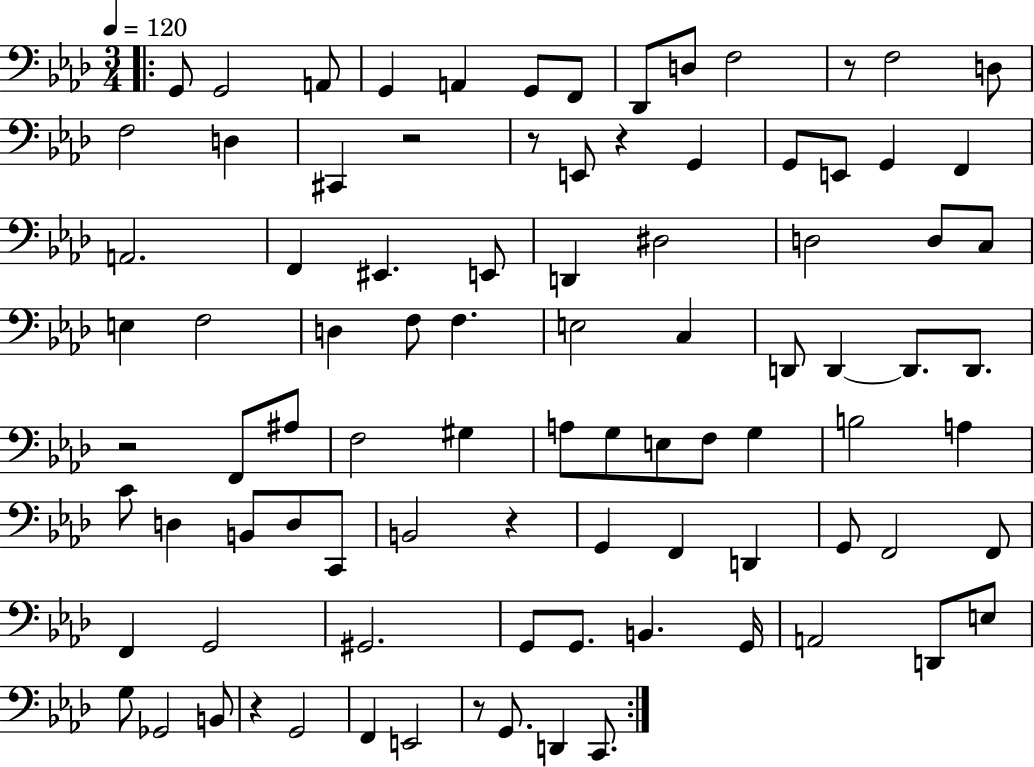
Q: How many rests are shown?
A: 8